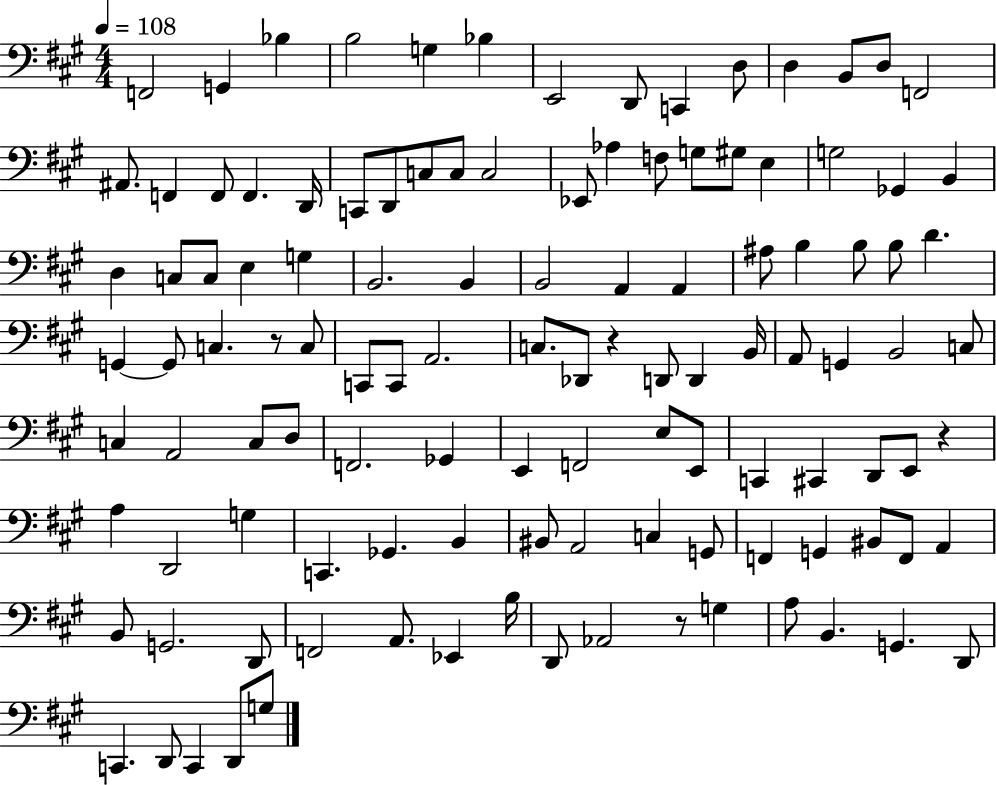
{
  \clef bass
  \numericTimeSignature
  \time 4/4
  \key a \major
  \tempo 4 = 108
  f,2 g,4 bes4 | b2 g4 bes4 | e,2 d,8 c,4 d8 | d4 b,8 d8 f,2 | \break ais,8. f,4 f,8 f,4. d,16 | c,8 d,8 c8 c8 c2 | ees,8 aes4 f8 g8 gis8 e4 | g2 ges,4 b,4 | \break d4 c8 c8 e4 g4 | b,2. b,4 | b,2 a,4 a,4 | ais8 b4 b8 b8 d'4. | \break g,4~ g,8 c4. r8 c8 | c,8 c,8 a,2. | c8. des,8 r4 d,8 d,4 b,16 | a,8 g,4 b,2 c8 | \break c4 a,2 c8 d8 | f,2. ges,4 | e,4 f,2 e8 e,8 | c,4 cis,4 d,8 e,8 r4 | \break a4 d,2 g4 | c,4. ges,4. b,4 | bis,8 a,2 c4 g,8 | f,4 g,4 bis,8 f,8 a,4 | \break b,8 g,2. d,8 | f,2 a,8. ees,4 b16 | d,8 aes,2 r8 g4 | a8 b,4. g,4. d,8 | \break c,4. d,8 c,4 d,8 g8 | \bar "|."
}